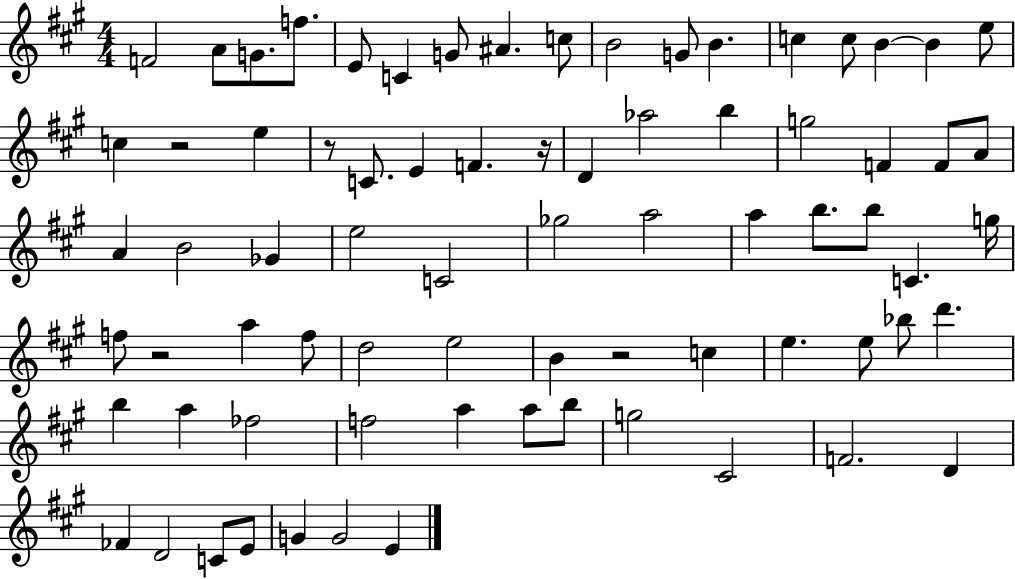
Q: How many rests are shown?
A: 5